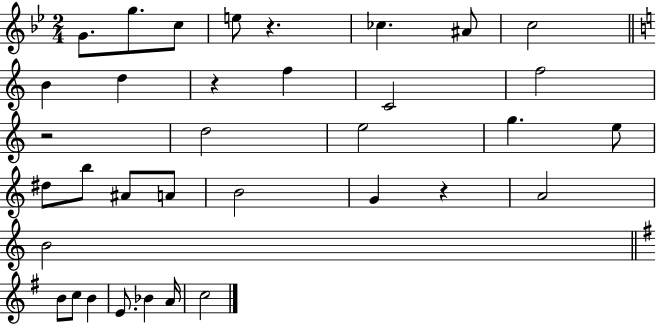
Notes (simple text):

G4/e. G5/e. C5/e E5/e R/q. Cb5/q. A#4/e C5/h B4/q D5/q R/q F5/q C4/h F5/h R/h D5/h E5/h G5/q. E5/e D#5/e B5/e A#4/e A4/e B4/h G4/q R/q A4/h B4/h B4/e C5/e B4/q E4/e. Bb4/q A4/s C5/h